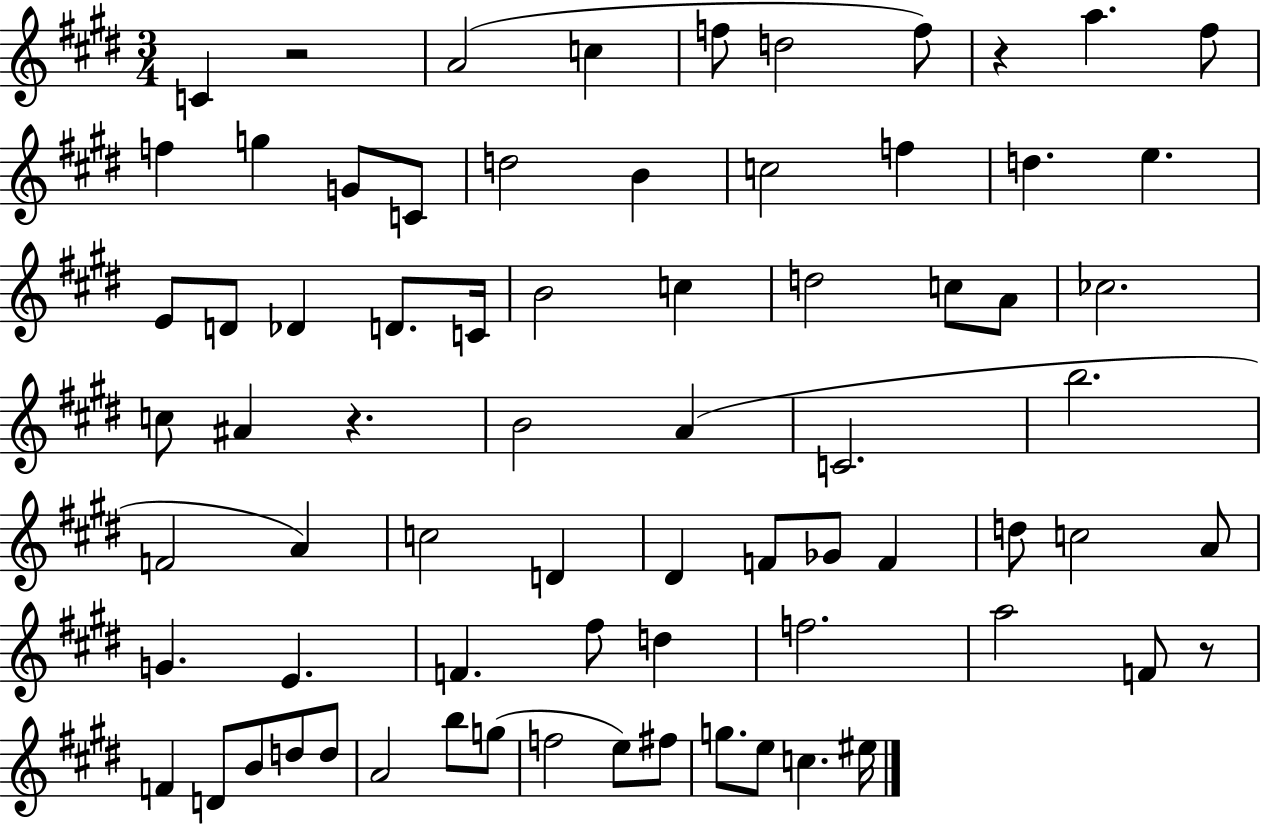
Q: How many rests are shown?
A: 4